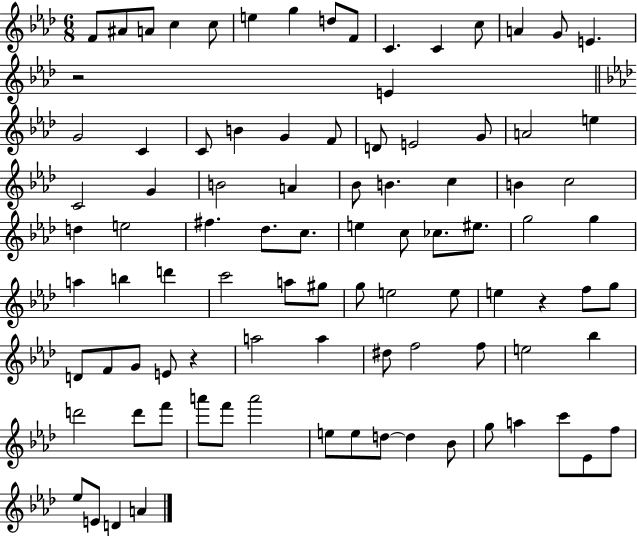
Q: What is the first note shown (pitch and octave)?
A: F4